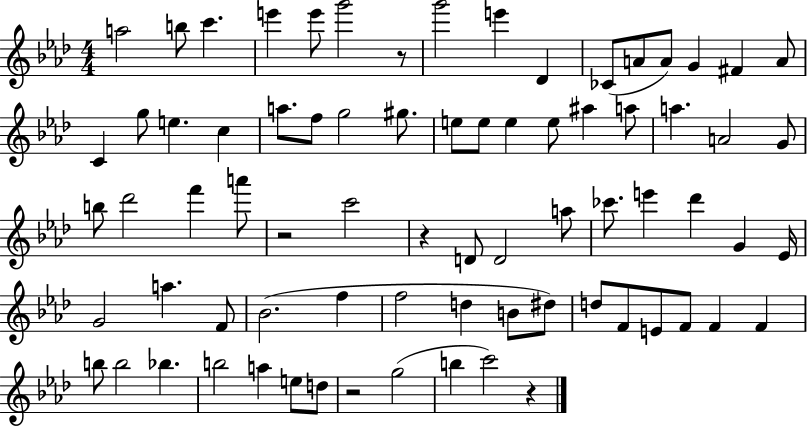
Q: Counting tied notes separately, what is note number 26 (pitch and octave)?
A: E5